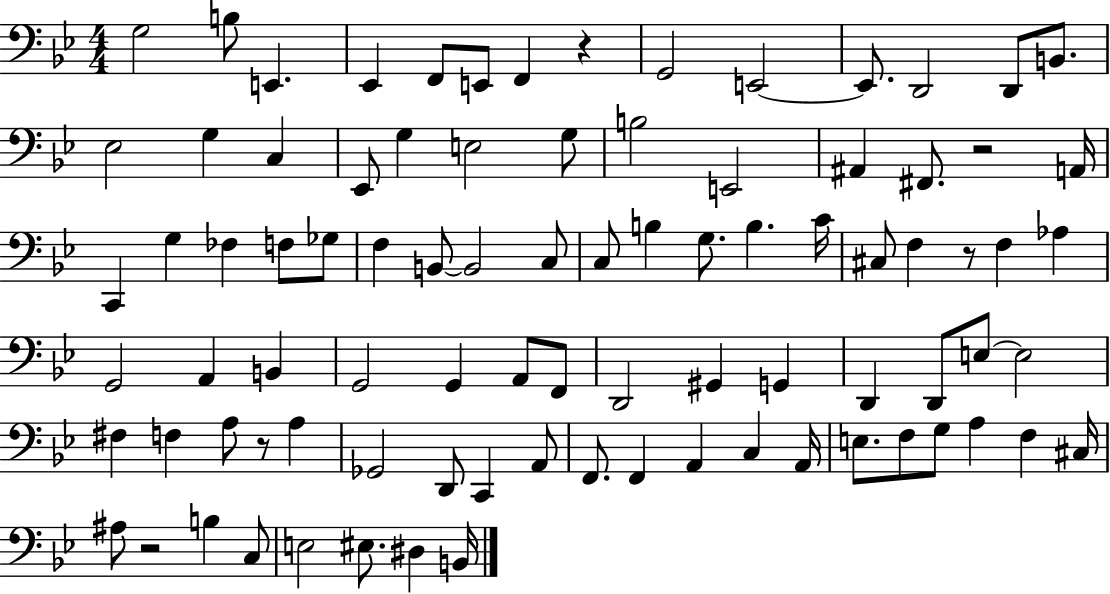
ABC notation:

X:1
T:
M:4/4
L:1/8
K:Bb clef=bass
G,4 =B, =E,,3 | E,,2 F,, =E,, F,,2 z2 | G,,4 =E,,4- | =E,,3/2 D,,4 D,, =B,,3/2 |
E,4 G,2 C,2 | E,, G,2 =E,4 G, | =B,4 =E,,4 | ^A,,2 ^F,,3/2 z4 =A,,/2 |
C,,2 G,2 _F,2 =F, _G, | F,2 =B,,- =B,,4 C, | C, =B,2 G,3/2 =B,3 C/2 | ^C, F,2 z F,2 _A,2 |
G,,4 A,,2 =B,,2 | G,,4 G,,2 A,, F,, | D,,4 ^G,,2 =G,,2 | D,,2 D,, =E,- =E,4 |
^F,2 =F,2 A, z A,2 | _G,,4 D,, C,,2 A,, | F,,3/2 F,,2 A,,2 C,2 A,,/2 | =E,3/2 F, G, A,2 F,2 ^C,/2 |
^A, z4 =B,2 C, | =E,4 ^E,3/2 ^D,2 =B,,/2 |]